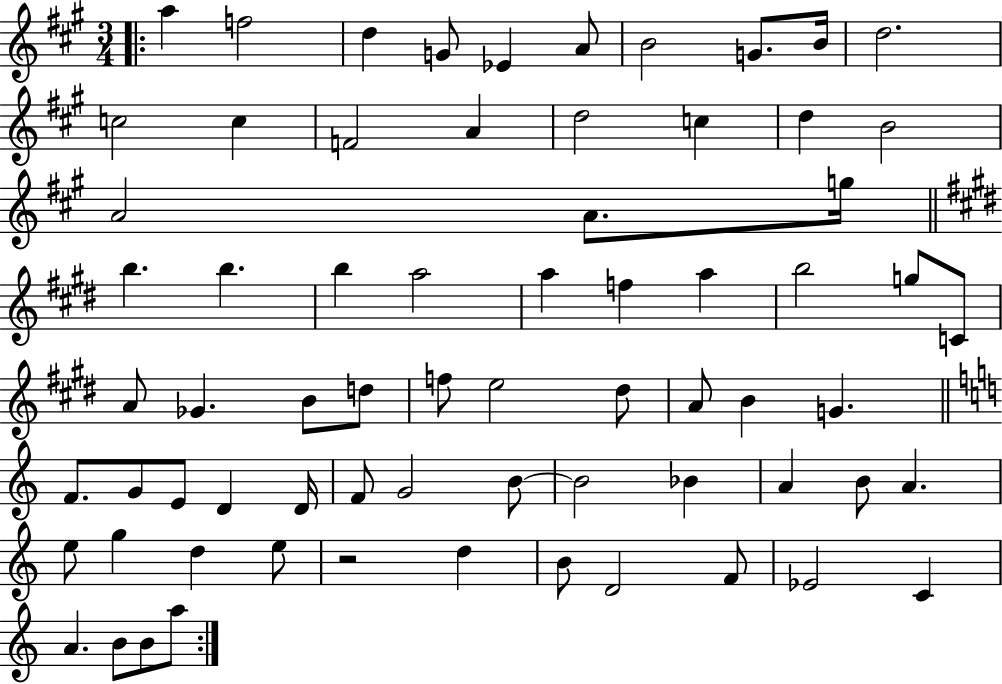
X:1
T:
M:3/4
L:1/8
K:A
|: a2 =f4 | d2 =G _E2 A | B4 =G3/2 B/2 | d6 |
=c4 =c2 | =F4 A2 | d4 =c2 | d2 B4 |
A4 A3/2 =g/2 ||
K:E
b3 b3 | b2 a4 | a2 =f2 a2 | b4 =g =C |
A _G3 B =d | =f e4 d | A B2 =G3 ||
K:Am
F3/2 G E D2 D/2 | F G4 B- | B4 _B2 | A2 B A3 |
e g2 d2 e | z4 d2 | B D4 F | _E4 C2 |
A3 B B a :|